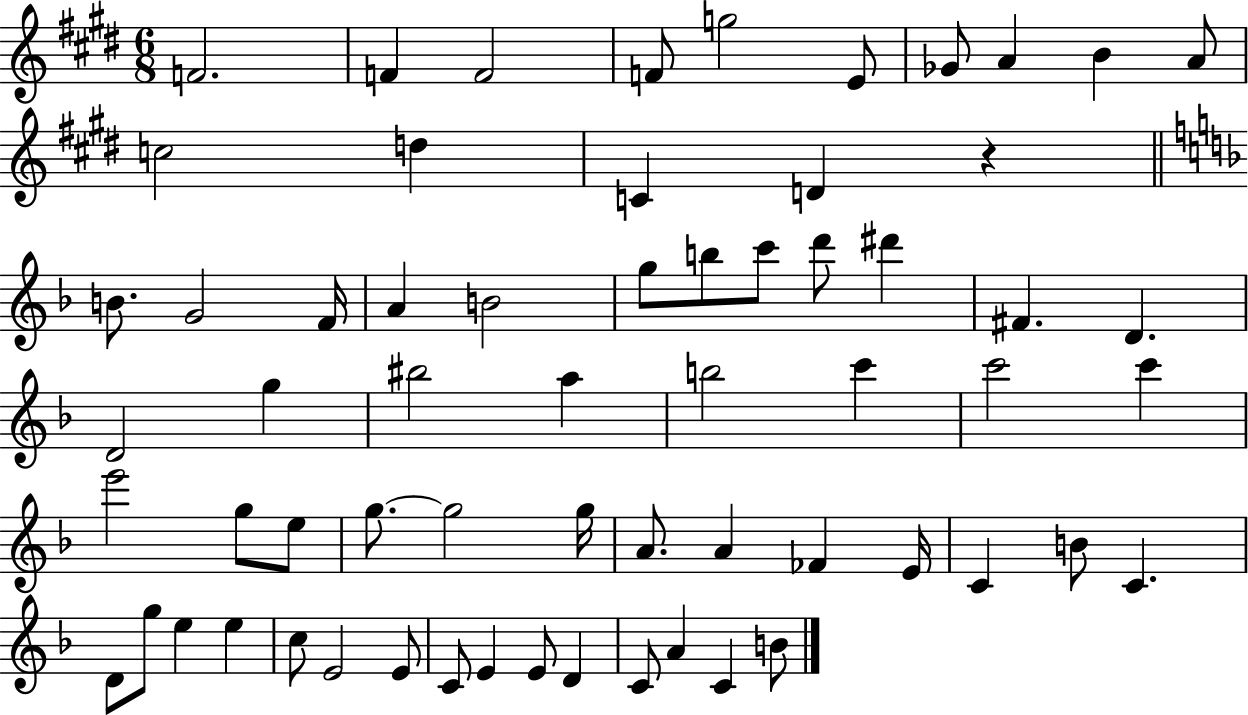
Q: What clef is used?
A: treble